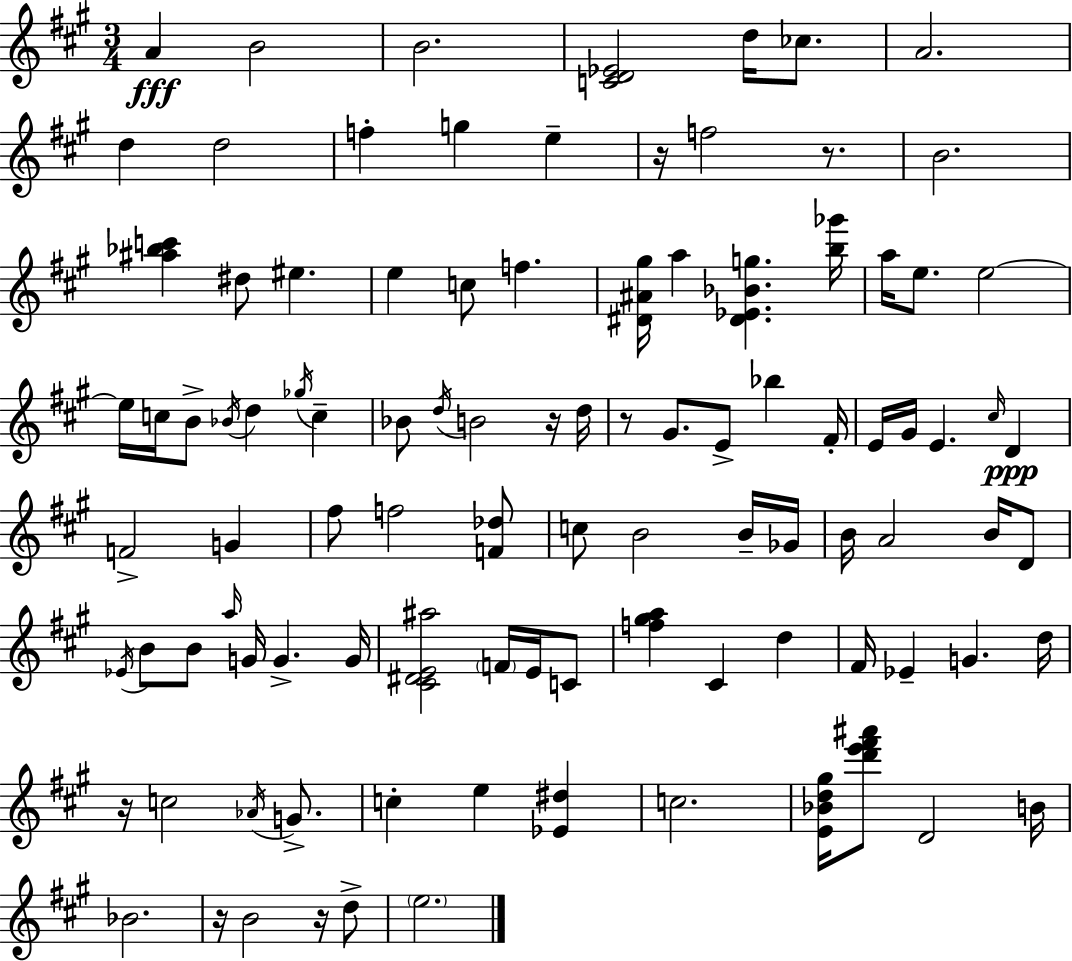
X:1
T:
M:3/4
L:1/8
K:A
!fff!A2 B4 | B6 | [=CD_E]4 d/2 _c3/2 | A6 |
d2 d4 | .=f2 =g2 !tenuto!e2 | z/2 =f4 z3/2 | B6 |
[^a_b=c']2 ^d ^e3 | e2 =c =f3 | [^D^Ag]/2 =a2 [^D_E_B=g]3 [=b_g']/2 | a/2 e3/2 e4- |
e/2 =c/2 !accent!B {/_B/2} d2 {/_g/2} !tenuto!=c2 | _B {/d/2} =B4 z/2 d/2 | z G3/2 !accent!E _b2 .F/2 | E/2 G/2 E3 {c/2} !ppp!D2 |
!accent!=F4 =G2 | f =f4 [=F_d] | =c B4 !tenuto!B/2 _G/2 | B/2 A4 B/2 D |
{/_E/2} B B {a/2} =G/2 !accent!=G3 =G/2 | [C^DE^a]4 =F/2 E/2 =C | [=fga]2 C2 d2 | F/2 !tenuto!_E2 =G3 d/2 |
z/2 =c4 {/_A/2} !accent!=G3/2 | .=c2 e2 [_E^d]2 | =c6 | [E_Bdg]/2 [d'e'f'^a'] D4 =B/2 |
_B6 | z/2 B4 z/2 !accent!d | e6 |]